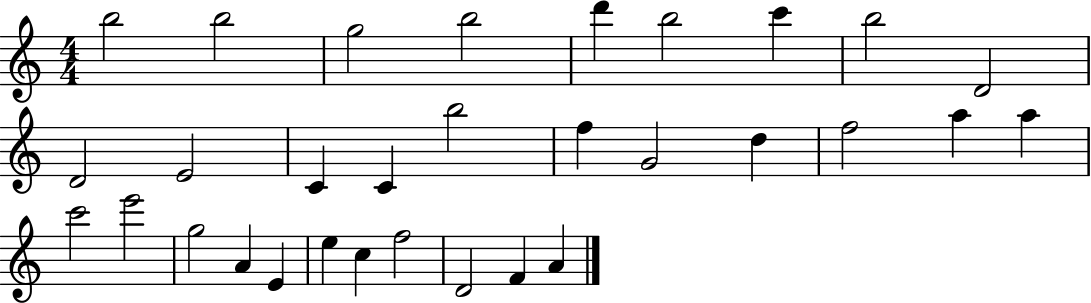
{
  \clef treble
  \numericTimeSignature
  \time 4/4
  \key c \major
  b''2 b''2 | g''2 b''2 | d'''4 b''2 c'''4 | b''2 d'2 | \break d'2 e'2 | c'4 c'4 b''2 | f''4 g'2 d''4 | f''2 a''4 a''4 | \break c'''2 e'''2 | g''2 a'4 e'4 | e''4 c''4 f''2 | d'2 f'4 a'4 | \break \bar "|."
}